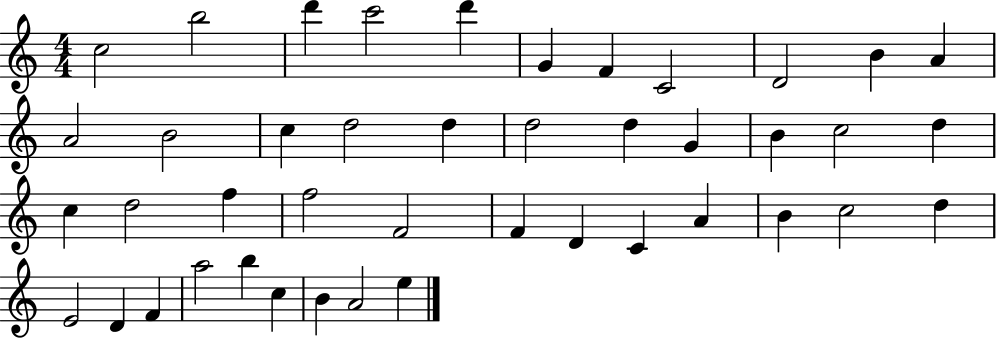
{
  \clef treble
  \numericTimeSignature
  \time 4/4
  \key c \major
  c''2 b''2 | d'''4 c'''2 d'''4 | g'4 f'4 c'2 | d'2 b'4 a'4 | \break a'2 b'2 | c''4 d''2 d''4 | d''2 d''4 g'4 | b'4 c''2 d''4 | \break c''4 d''2 f''4 | f''2 f'2 | f'4 d'4 c'4 a'4 | b'4 c''2 d''4 | \break e'2 d'4 f'4 | a''2 b''4 c''4 | b'4 a'2 e''4 | \bar "|."
}